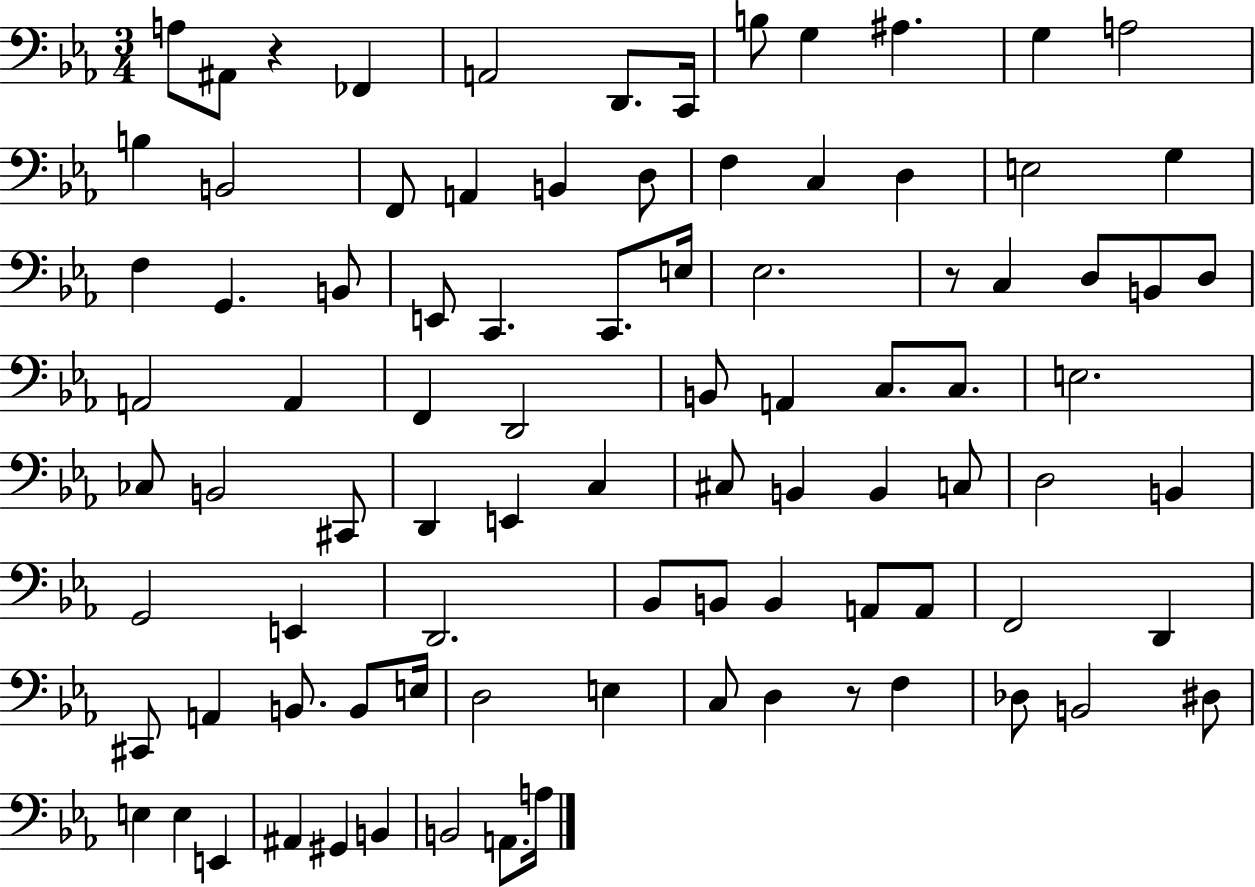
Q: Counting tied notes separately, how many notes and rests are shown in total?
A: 90